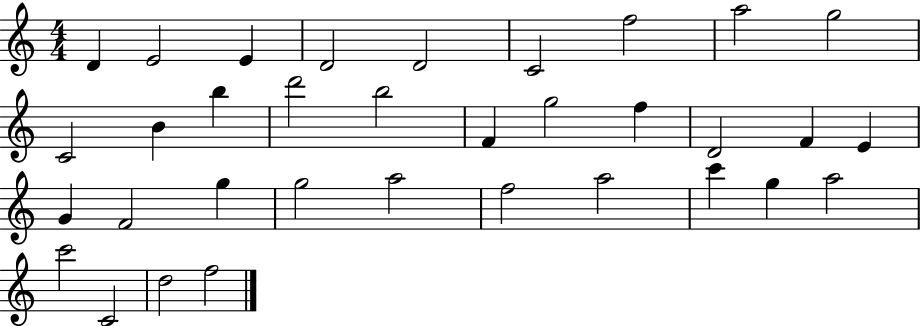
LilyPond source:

{
  \clef treble
  \numericTimeSignature
  \time 4/4
  \key c \major
  d'4 e'2 e'4 | d'2 d'2 | c'2 f''2 | a''2 g''2 | \break c'2 b'4 b''4 | d'''2 b''2 | f'4 g''2 f''4 | d'2 f'4 e'4 | \break g'4 f'2 g''4 | g''2 a''2 | f''2 a''2 | c'''4 g''4 a''2 | \break c'''2 c'2 | d''2 f''2 | \bar "|."
}